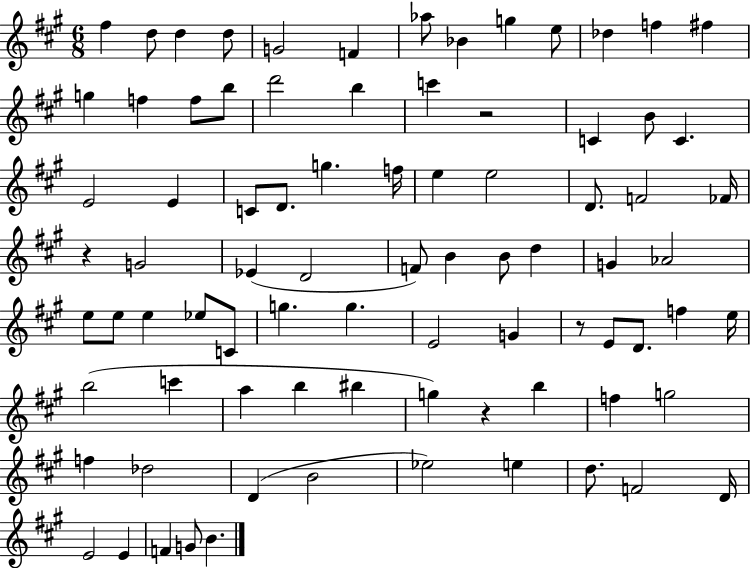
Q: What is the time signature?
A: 6/8